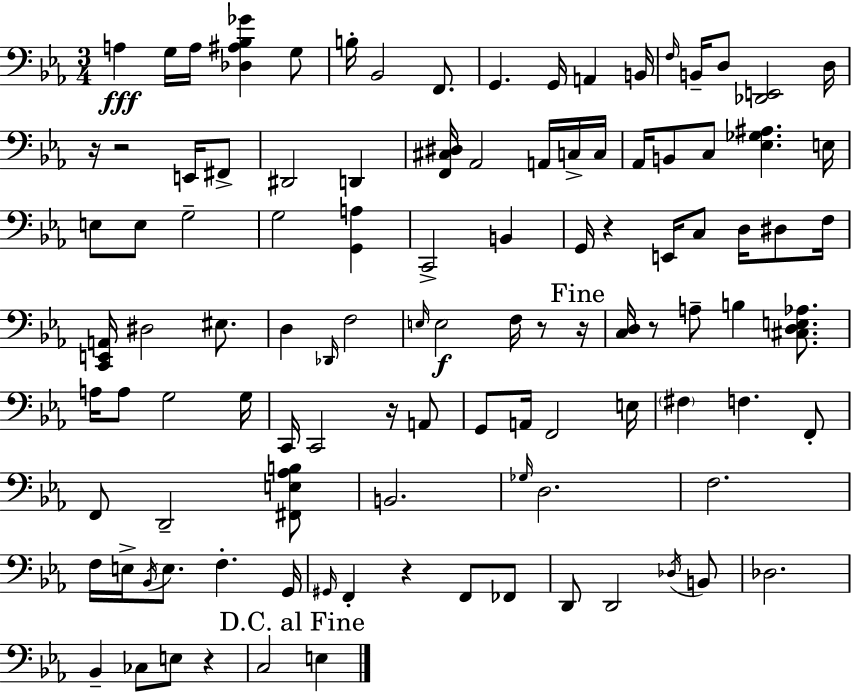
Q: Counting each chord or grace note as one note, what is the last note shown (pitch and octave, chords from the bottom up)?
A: E3